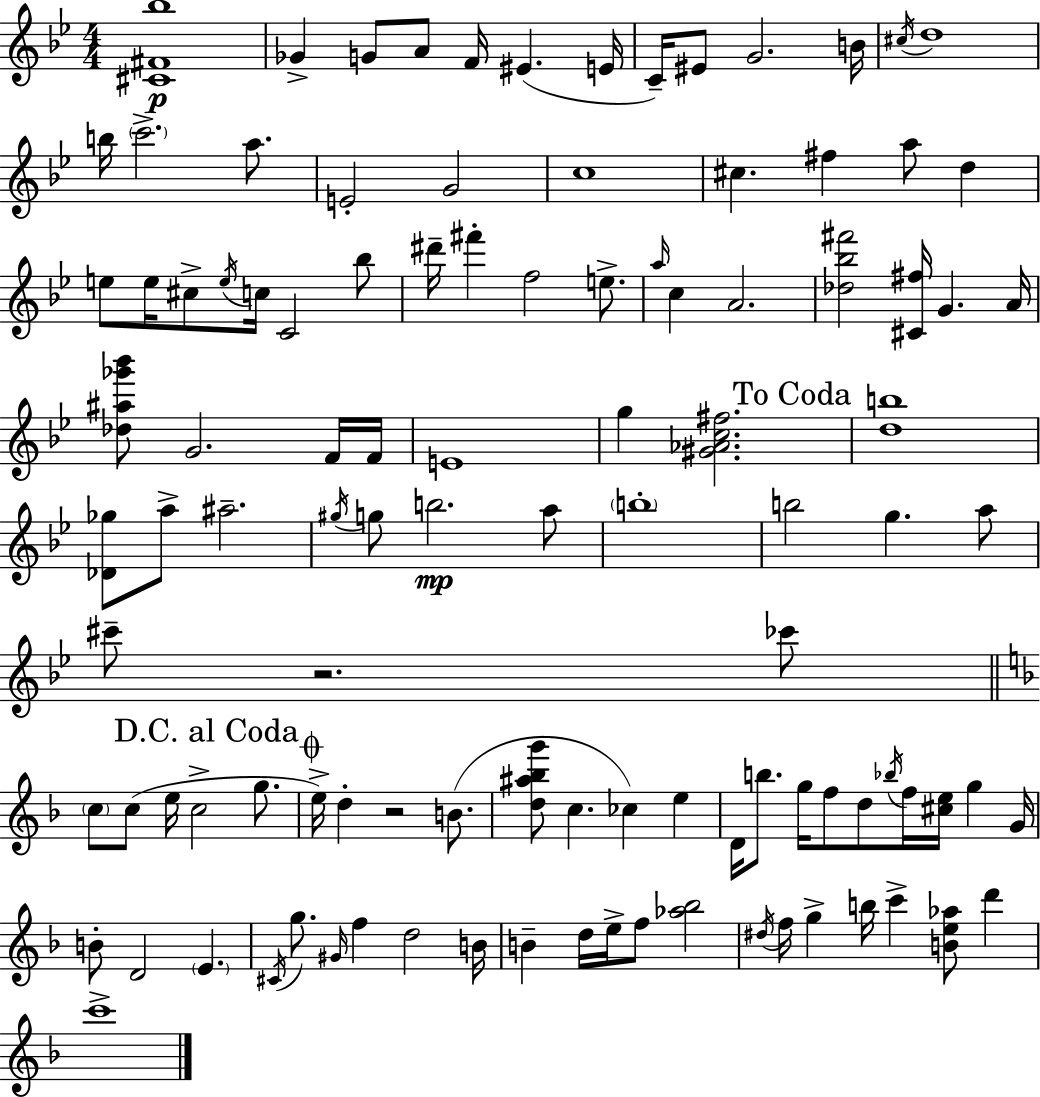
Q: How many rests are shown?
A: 2